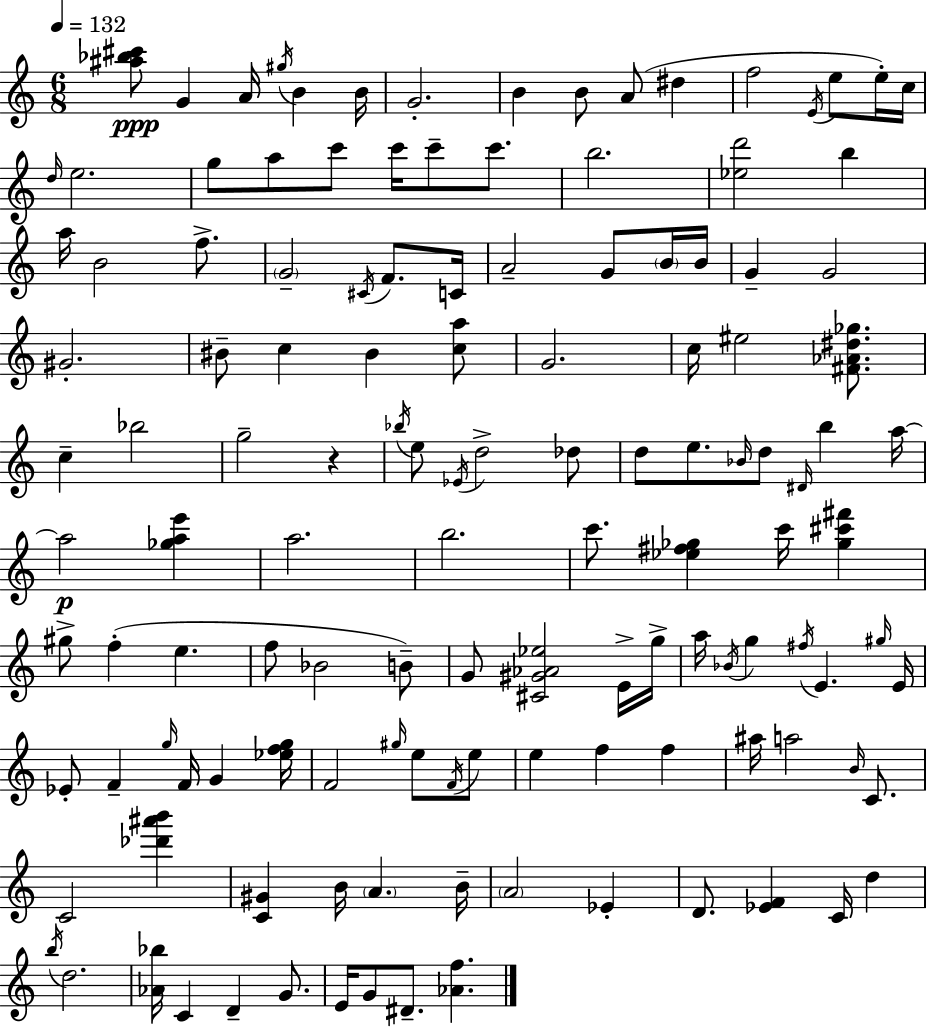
[A#5,Bb5,C#6]/e G4/q A4/s {G#5/s} B4/q B4/s G4/h. B4/q B4/e A4/e D#5/q F5/h {E4/s} E5/e E5/s C5/s {D5/s} E5/h. G5/e A5/e C6/e C6/s C6/e C6/e. B5/h. [Eb5,D6]/h B5/q A5/s B4/h F5/e. G4/h {C#4/s} F4/e. C4/s A4/h G4/e B4/s B4/s G4/q G4/h G#4/h. B#4/e C5/q B#4/q [C5,A5]/e G4/h. C5/s E#5/h [F#4,Ab4,D#5,Gb5]/e. C5/q Bb5/h G5/h R/q {Bb5/s} E5/e {Eb4/s} D5/h Db5/e D5/e E5/e. {Bb4/s} D5/e {D#4/s} B5/q A5/s A5/h [Gb5,A5,E6]/q A5/h. B5/h. C6/e. [Eb5,F#5,Gb5]/q C6/s [Gb5,C#6,F#6]/q G#5/e F5/q E5/q. F5/e Bb4/h B4/e G4/e [C#4,G#4,Ab4,Eb5]/h E4/s G5/s A5/s {Bb4/s} G5/q {F#5/s} E4/q. {G#5/s} E4/s Eb4/e F4/q {G5/s} F4/s G4/q [Eb5,F5,G5]/s F4/h {G#5/s} E5/e {F4/s} E5/e E5/q F5/q F5/q A#5/s A5/h {B4/s} C4/e. C4/h [Db6,A#6,B6]/q [C4,G#4]/q B4/s A4/q. B4/s A4/h Eb4/q D4/e. [Eb4,F4]/q C4/s D5/q {B5/s} D5/h. [Ab4,Bb5]/s C4/q D4/q G4/e. E4/s G4/e D#4/e. [Ab4,F5]/q.